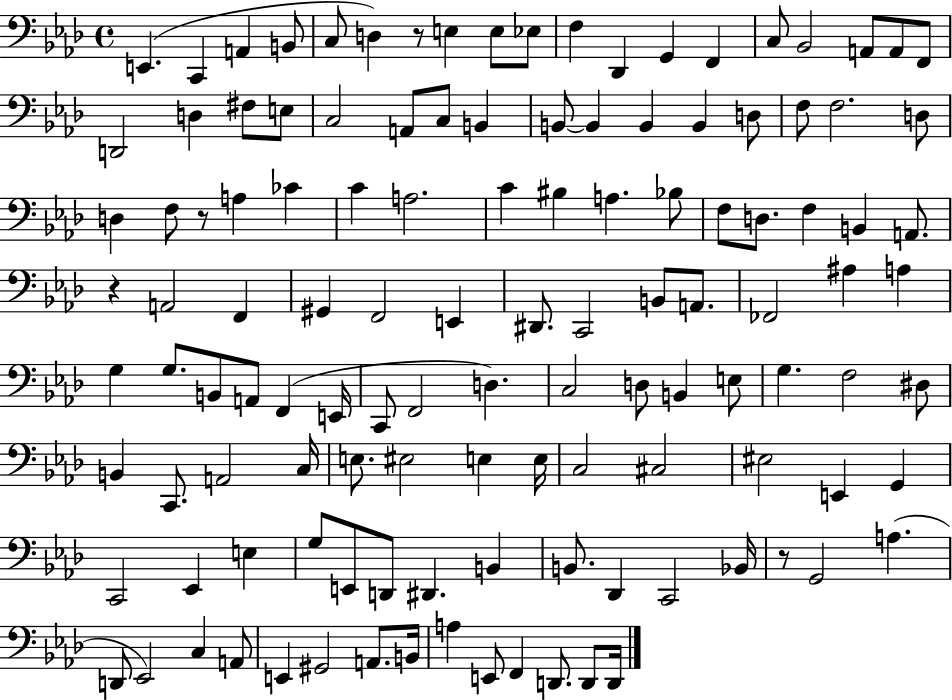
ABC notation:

X:1
T:
M:C
L:1/8
K:Ab clef=bass
(=E,,3 C,,2 =A,,2 =B,, | C, =D,2) z =E,2 =E, _E, | F,2 D,,2 G,,2 F,,2 | C, B,,4 =A,, =A,, F,, |
=D,,4 =D,2 ^F, =E, | C,4 =A,, C, =B,,2 | =B,,- =B,,2 =B,,2 =B,,2 =D, | F, F,6 =D, |
=D,2 F, z =A,2 _C2 | C2 =A,6 | C2 ^B,2 =A,3 _B, | F, =D,3/2 F,2 =B,,2 =A,,3/2 |
z2 =A,,4 F,,2 | ^G,,2 F,,4 =E,,2 | ^D,,3/2 C,,4 =B,, =A,,3/2 | _F,,4 ^A,2 =A,2 |
G,2 G,3/2 =B,, =A,, (F,,2 =E,,/2 | C,, F,,4 =D,3) | C,4 =D, =B,,2 =E, | G,3 F,4 ^D, |
=B,,2 C,,3/2 =A,,4 C,/2 | =E,3/2 ^E,4 =E,2 =E,/2 | C,4 ^C,4 | ^E,4 =E,,2 G,,2 |
C,,4 E,,2 =E,2 | G, =E,, =D,, ^D,,3 =B,,2 | =B,,3/2 D,,2 C,,4 _B,,/2 | z G,,4 (=A,3 |
=D,, E,,4) C,2 =A,, | =E,,2 ^G,,4 =A,,3/2 =B,,/2 | =A,2 =E,, F,,2 =D,,3/2 =D,, =D,,/2 |]